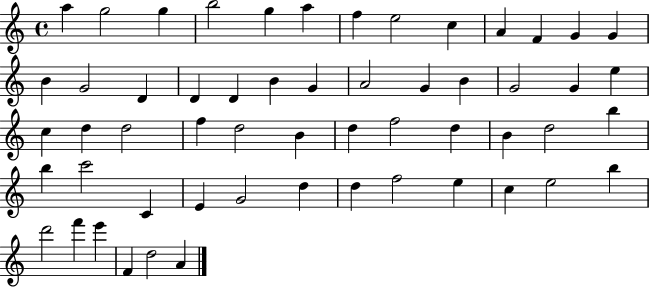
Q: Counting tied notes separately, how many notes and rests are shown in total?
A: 56